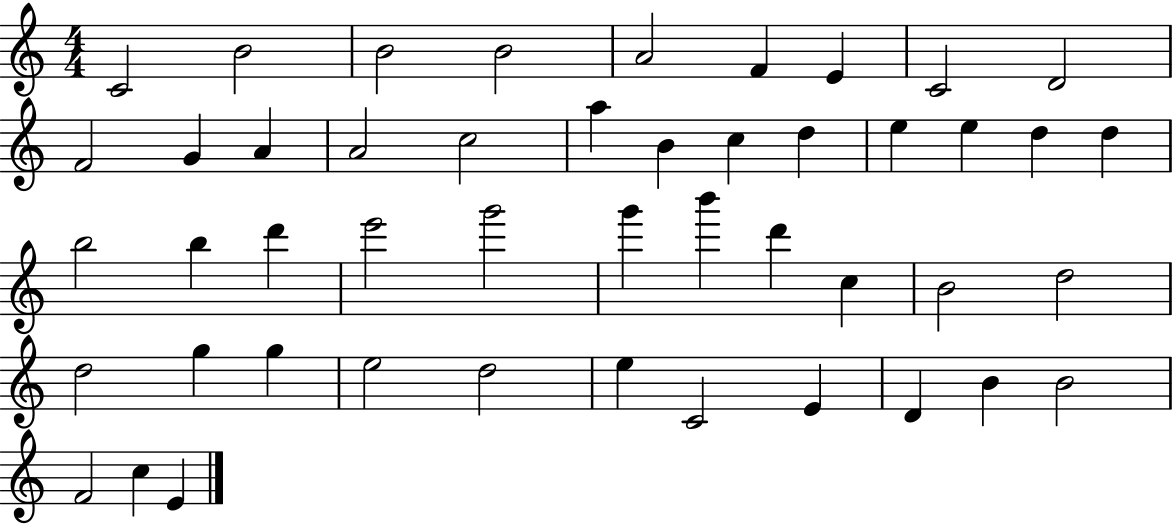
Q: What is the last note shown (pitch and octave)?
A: E4